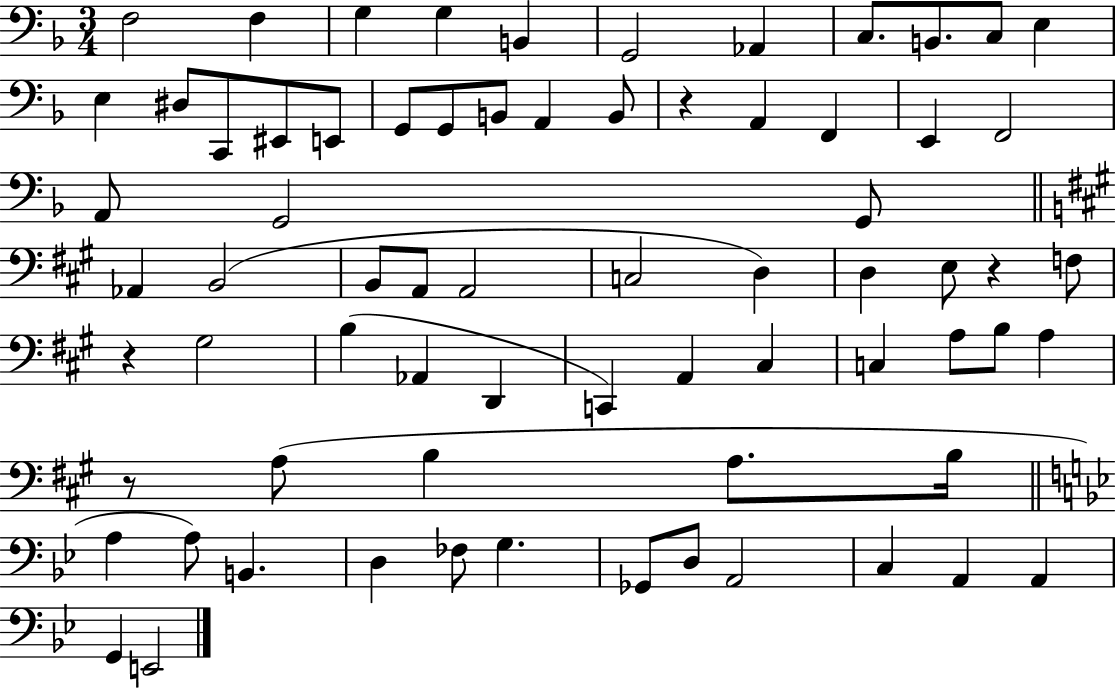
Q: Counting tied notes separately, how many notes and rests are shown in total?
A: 71